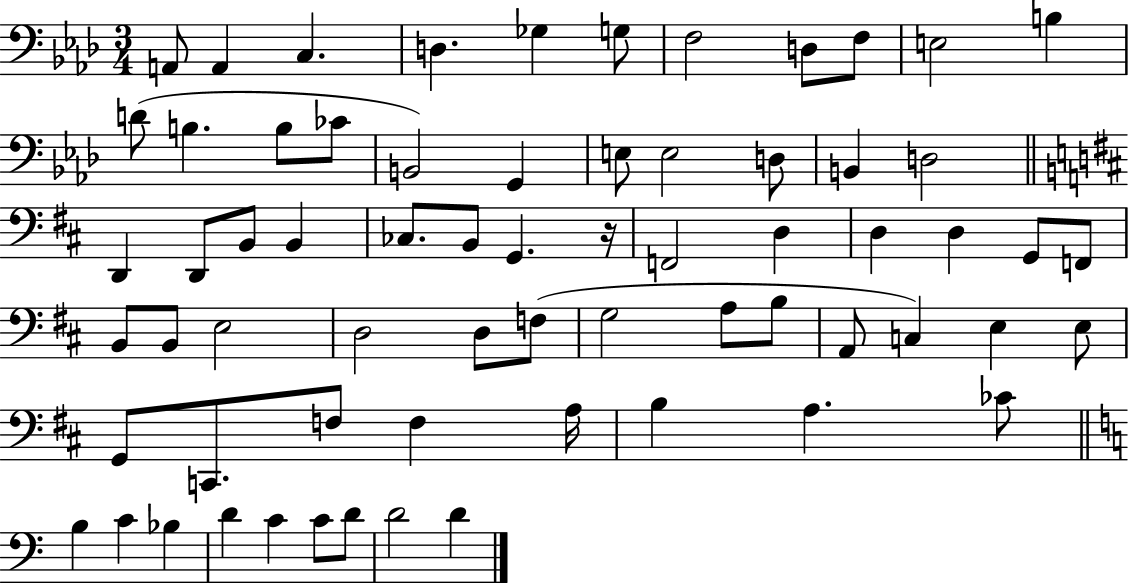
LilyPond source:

{
  \clef bass
  \numericTimeSignature
  \time 3/4
  \key aes \major
  a,8 a,4 c4. | d4. ges4 g8 | f2 d8 f8 | e2 b4 | \break d'8( b4. b8 ces'8 | b,2) g,4 | e8 e2 d8 | b,4 d2 | \break \bar "||" \break \key b \minor d,4 d,8 b,8 b,4 | ces8. b,8 g,4. r16 | f,2 d4 | d4 d4 g,8 f,8 | \break b,8 b,8 e2 | d2 d8 f8( | g2 a8 b8 | a,8 c4) e4 e8 | \break g,8 c,8. f8 f4 a16 | b4 a4. ces'8 | \bar "||" \break \key a \minor b4 c'4 bes4 | d'4 c'4 c'8 d'8 | d'2 d'4 | \bar "|."
}